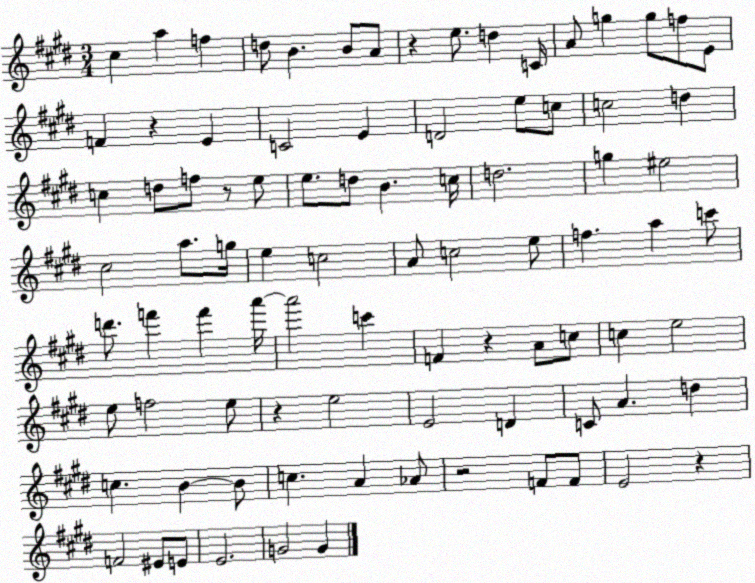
X:1
T:
M:3/4
L:1/8
K:E
c2 a2 =f2 | =d B3 B A | z2 e3/2 =d2 =C/2 | A =g2 =g =f E |
=F2 z2 E2 | =C4 E2 | =D4 e =c | =c4 =d2 |
=c2 =d =f z e | e3/2 =d B3 =c/2 | =d6 | =g2 ^e4 |
c4 a3/2 =g/2 | e2 =c4 | A =c4 e | =f3 a2 =c' |
=d'3/2 =f'2 =f'2 a'/2- | a'4 =c'2 | =F2 z2 A =c | =c2 e4 |
e =f4 e | z2 e4 | E4 =D2 | =C A3 =d2 |
=c3 B2- B | =c3 A2 _A | z4 =F =F | E4 z2 |
=F4 ^E =E | E6 | =G4 =G2 |]